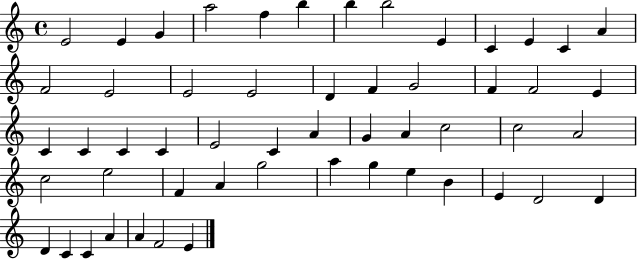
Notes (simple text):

E4/h E4/q G4/q A5/h F5/q B5/q B5/q B5/h E4/q C4/q E4/q C4/q A4/q F4/h E4/h E4/h E4/h D4/q F4/q G4/h F4/q F4/h E4/q C4/q C4/q C4/q C4/q E4/h C4/q A4/q G4/q A4/q C5/h C5/h A4/h C5/h E5/h F4/q A4/q G5/h A5/q G5/q E5/q B4/q E4/q D4/h D4/q D4/q C4/q C4/q A4/q A4/q F4/h E4/q